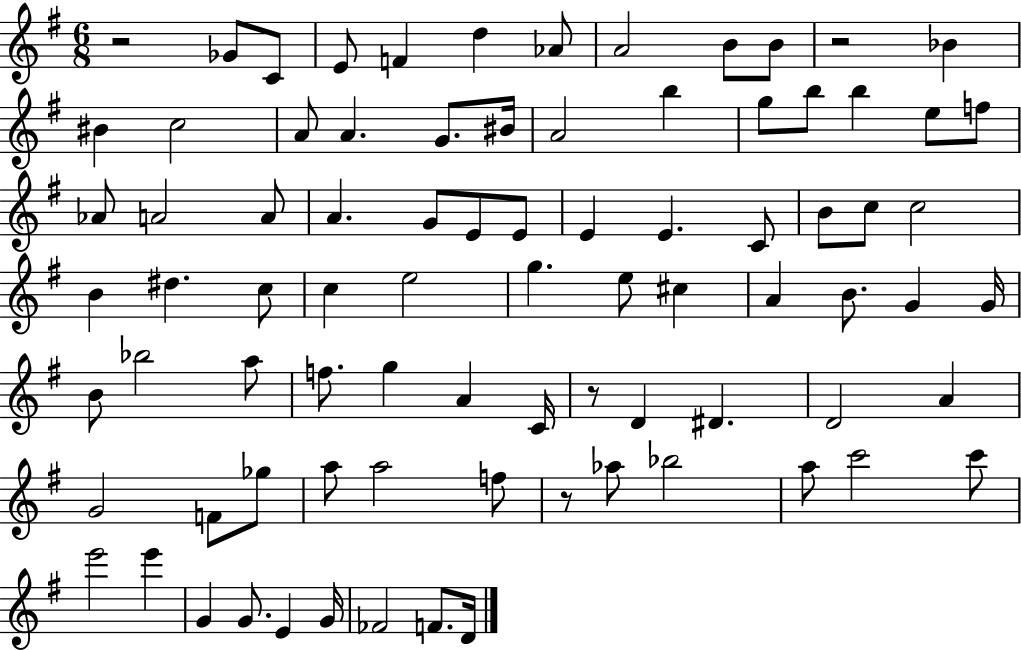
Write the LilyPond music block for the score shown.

{
  \clef treble
  \numericTimeSignature
  \time 6/8
  \key g \major
  r2 ges'8 c'8 | e'8 f'4 d''4 aes'8 | a'2 b'8 b'8 | r2 bes'4 | \break bis'4 c''2 | a'8 a'4. g'8. bis'16 | a'2 b''4 | g''8 b''8 b''4 e''8 f''8 | \break aes'8 a'2 a'8 | a'4. g'8 e'8 e'8 | e'4 e'4. c'8 | b'8 c''8 c''2 | \break b'4 dis''4. c''8 | c''4 e''2 | g''4. e''8 cis''4 | a'4 b'8. g'4 g'16 | \break b'8 bes''2 a''8 | f''8. g''4 a'4 c'16 | r8 d'4 dis'4. | d'2 a'4 | \break g'2 f'8 ges''8 | a''8 a''2 f''8 | r8 aes''8 bes''2 | a''8 c'''2 c'''8 | \break e'''2 e'''4 | g'4 g'8. e'4 g'16 | fes'2 f'8. d'16 | \bar "|."
}